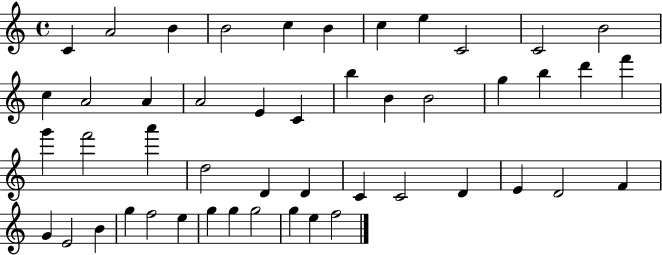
X:1
T:
M:C
L:1/8
K:C
C2 A4 B2 | B4 c2 B2 | c2 e2 C4 | C4 B4 |
c2 A4 A2 | A4 E2 C2 | b2 B2 B4 | g2 b2 d'2 f'2 |
g'2 f'4 a'2 | d4 D2 D2 | C2 C4 D2 | E2 D4 F2 |
G2 E4 B2 | g2 f4 e2 | g2 g2 g4 | g2 e2 f4 |]